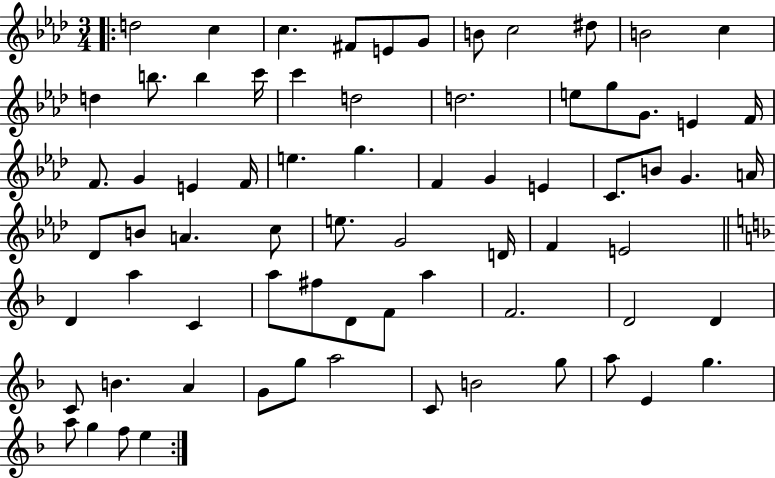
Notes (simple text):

D5/h C5/q C5/q. F#4/e E4/e G4/e B4/e C5/h D#5/e B4/h C5/q D5/q B5/e. B5/q C6/s C6/q D5/h D5/h. E5/e G5/e G4/e. E4/q F4/s F4/e. G4/q E4/q F4/s E5/q. G5/q. F4/q G4/q E4/q C4/e. B4/e G4/q. A4/s Db4/e B4/e A4/q. C5/e E5/e. G4/h D4/s F4/q E4/h D4/q A5/q C4/q A5/e F#5/e D4/e F4/e A5/q F4/h. D4/h D4/q C4/e B4/q. A4/q G4/e G5/e A5/h C4/e B4/h G5/e A5/e E4/q G5/q. A5/e G5/q F5/e E5/q